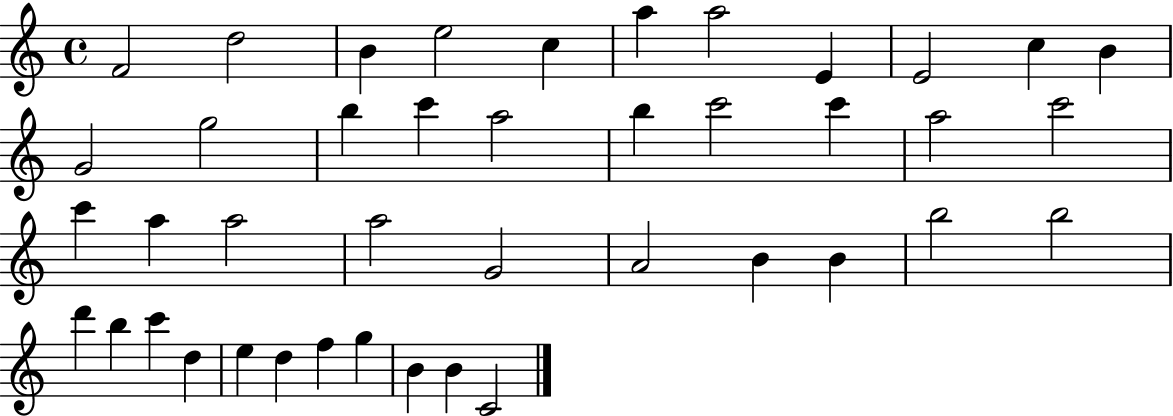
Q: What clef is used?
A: treble